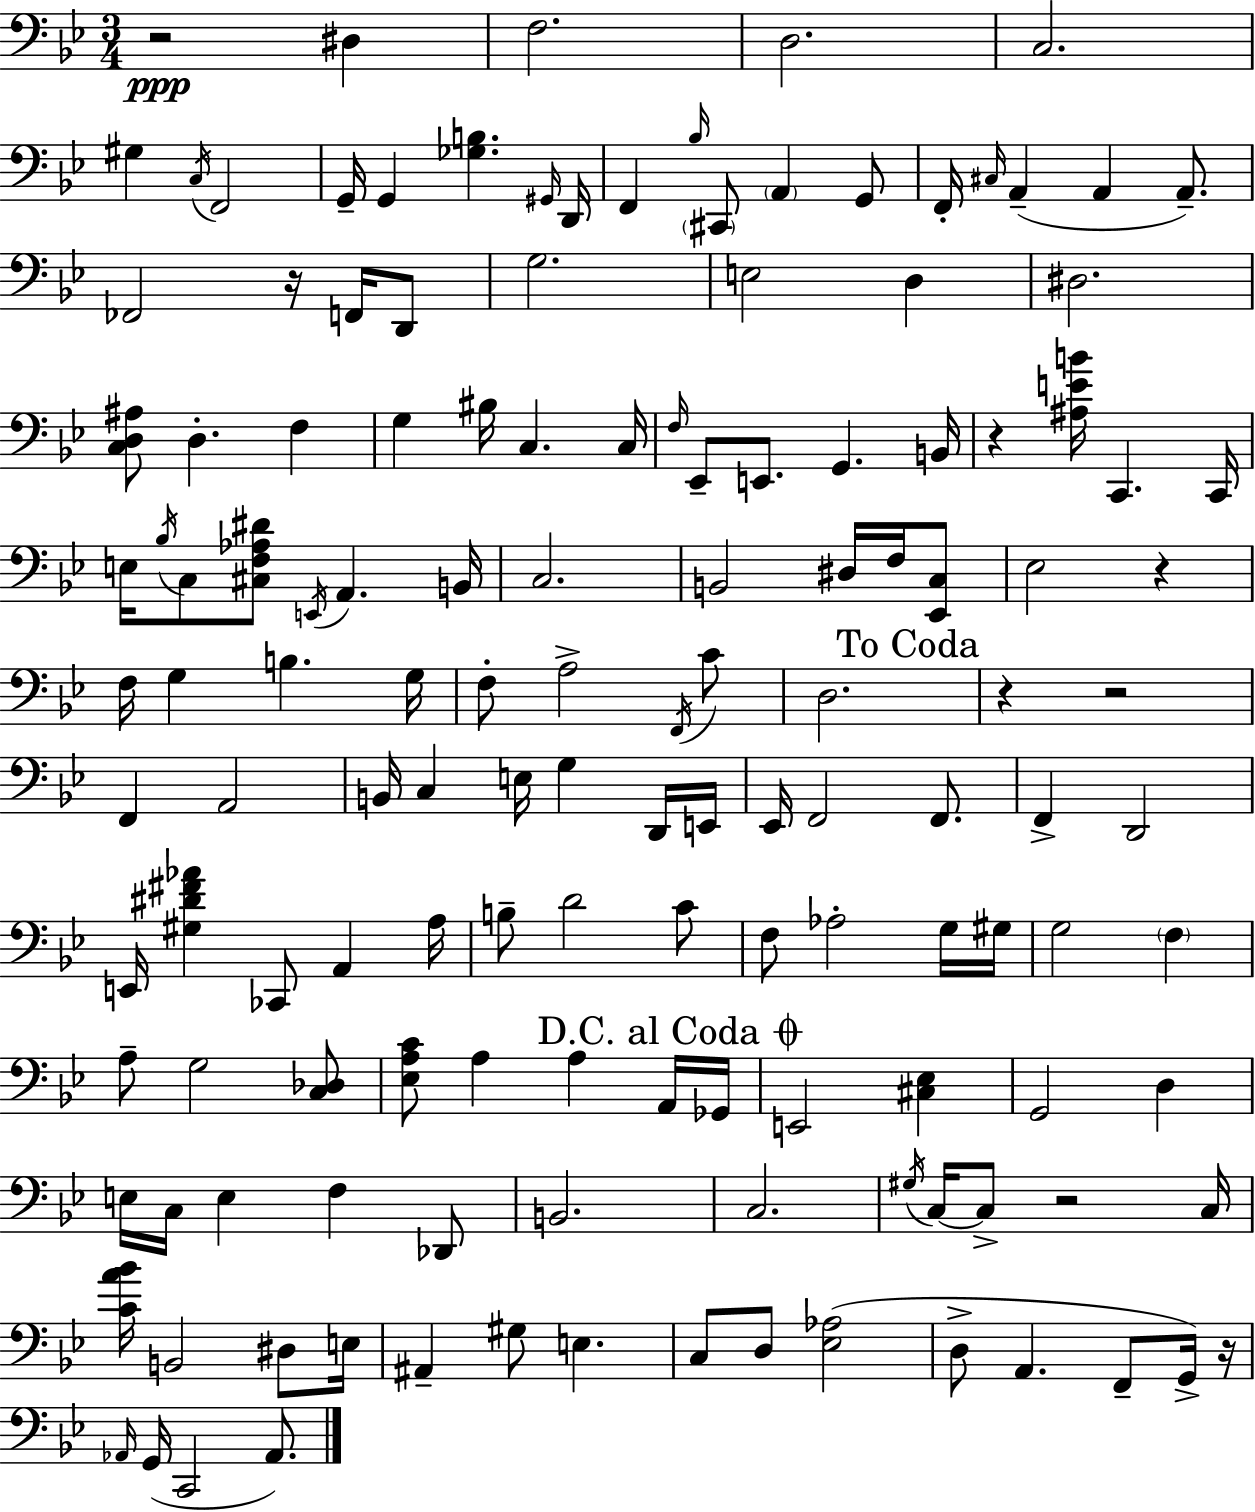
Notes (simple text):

R/h D#3/q F3/h. D3/h. C3/h. G#3/q {C3/s} F2/h G2/s G2/q [Gb3,B3]/q. {G#2/s} D2/s F2/q {Bb3/s} C#2/e A2/q G2/e F2/s {C#3/s} A2/q A2/q A2/e. Fb2/h R/s F2/s D2/e G3/h. E3/h D3/q D#3/h. [C3,D3,A#3]/e D3/q. F3/q G3/q B#3/s C3/q. C3/s {F3/s} Eb2/e E2/e. G2/q. B2/s R/q [A#3,E4,B4]/s C2/q. C2/s E3/s {Bb3/s} C3/e [C#3,F3,Ab3,D#4]/e {E2/s} A2/q. B2/s C3/h. B2/h D#3/s F3/s [Eb2,C3]/e Eb3/h R/q F3/s G3/q B3/q. G3/s F3/e A3/h {F2/s} C4/e D3/h. R/q R/h F2/q A2/h B2/s C3/q E3/s G3/q D2/s E2/s Eb2/s F2/h F2/e. F2/q D2/h E2/s [G#3,D#4,F#4,Ab4]/q Cb2/e A2/q A3/s B3/e D4/h C4/e F3/e Ab3/h G3/s G#3/s G3/h F3/q A3/e G3/h [C3,Db3]/e [Eb3,A3,C4]/e A3/q A3/q A2/s Gb2/s E2/h [C#3,Eb3]/q G2/h D3/q E3/s C3/s E3/q F3/q Db2/e B2/h. C3/h. {G#3/s} C3/s C3/e R/h C3/s [C4,A4,Bb4]/s B2/h D#3/e E3/s A#2/q G#3/e E3/q. C3/e D3/e [Eb3,Ab3]/h D3/e A2/q. F2/e G2/s R/s {Ab2/s} G2/s C2/h Ab2/e.